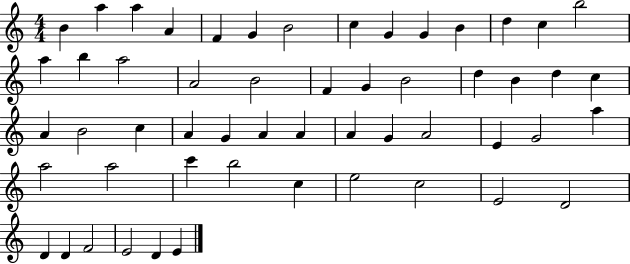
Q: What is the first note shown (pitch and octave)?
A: B4